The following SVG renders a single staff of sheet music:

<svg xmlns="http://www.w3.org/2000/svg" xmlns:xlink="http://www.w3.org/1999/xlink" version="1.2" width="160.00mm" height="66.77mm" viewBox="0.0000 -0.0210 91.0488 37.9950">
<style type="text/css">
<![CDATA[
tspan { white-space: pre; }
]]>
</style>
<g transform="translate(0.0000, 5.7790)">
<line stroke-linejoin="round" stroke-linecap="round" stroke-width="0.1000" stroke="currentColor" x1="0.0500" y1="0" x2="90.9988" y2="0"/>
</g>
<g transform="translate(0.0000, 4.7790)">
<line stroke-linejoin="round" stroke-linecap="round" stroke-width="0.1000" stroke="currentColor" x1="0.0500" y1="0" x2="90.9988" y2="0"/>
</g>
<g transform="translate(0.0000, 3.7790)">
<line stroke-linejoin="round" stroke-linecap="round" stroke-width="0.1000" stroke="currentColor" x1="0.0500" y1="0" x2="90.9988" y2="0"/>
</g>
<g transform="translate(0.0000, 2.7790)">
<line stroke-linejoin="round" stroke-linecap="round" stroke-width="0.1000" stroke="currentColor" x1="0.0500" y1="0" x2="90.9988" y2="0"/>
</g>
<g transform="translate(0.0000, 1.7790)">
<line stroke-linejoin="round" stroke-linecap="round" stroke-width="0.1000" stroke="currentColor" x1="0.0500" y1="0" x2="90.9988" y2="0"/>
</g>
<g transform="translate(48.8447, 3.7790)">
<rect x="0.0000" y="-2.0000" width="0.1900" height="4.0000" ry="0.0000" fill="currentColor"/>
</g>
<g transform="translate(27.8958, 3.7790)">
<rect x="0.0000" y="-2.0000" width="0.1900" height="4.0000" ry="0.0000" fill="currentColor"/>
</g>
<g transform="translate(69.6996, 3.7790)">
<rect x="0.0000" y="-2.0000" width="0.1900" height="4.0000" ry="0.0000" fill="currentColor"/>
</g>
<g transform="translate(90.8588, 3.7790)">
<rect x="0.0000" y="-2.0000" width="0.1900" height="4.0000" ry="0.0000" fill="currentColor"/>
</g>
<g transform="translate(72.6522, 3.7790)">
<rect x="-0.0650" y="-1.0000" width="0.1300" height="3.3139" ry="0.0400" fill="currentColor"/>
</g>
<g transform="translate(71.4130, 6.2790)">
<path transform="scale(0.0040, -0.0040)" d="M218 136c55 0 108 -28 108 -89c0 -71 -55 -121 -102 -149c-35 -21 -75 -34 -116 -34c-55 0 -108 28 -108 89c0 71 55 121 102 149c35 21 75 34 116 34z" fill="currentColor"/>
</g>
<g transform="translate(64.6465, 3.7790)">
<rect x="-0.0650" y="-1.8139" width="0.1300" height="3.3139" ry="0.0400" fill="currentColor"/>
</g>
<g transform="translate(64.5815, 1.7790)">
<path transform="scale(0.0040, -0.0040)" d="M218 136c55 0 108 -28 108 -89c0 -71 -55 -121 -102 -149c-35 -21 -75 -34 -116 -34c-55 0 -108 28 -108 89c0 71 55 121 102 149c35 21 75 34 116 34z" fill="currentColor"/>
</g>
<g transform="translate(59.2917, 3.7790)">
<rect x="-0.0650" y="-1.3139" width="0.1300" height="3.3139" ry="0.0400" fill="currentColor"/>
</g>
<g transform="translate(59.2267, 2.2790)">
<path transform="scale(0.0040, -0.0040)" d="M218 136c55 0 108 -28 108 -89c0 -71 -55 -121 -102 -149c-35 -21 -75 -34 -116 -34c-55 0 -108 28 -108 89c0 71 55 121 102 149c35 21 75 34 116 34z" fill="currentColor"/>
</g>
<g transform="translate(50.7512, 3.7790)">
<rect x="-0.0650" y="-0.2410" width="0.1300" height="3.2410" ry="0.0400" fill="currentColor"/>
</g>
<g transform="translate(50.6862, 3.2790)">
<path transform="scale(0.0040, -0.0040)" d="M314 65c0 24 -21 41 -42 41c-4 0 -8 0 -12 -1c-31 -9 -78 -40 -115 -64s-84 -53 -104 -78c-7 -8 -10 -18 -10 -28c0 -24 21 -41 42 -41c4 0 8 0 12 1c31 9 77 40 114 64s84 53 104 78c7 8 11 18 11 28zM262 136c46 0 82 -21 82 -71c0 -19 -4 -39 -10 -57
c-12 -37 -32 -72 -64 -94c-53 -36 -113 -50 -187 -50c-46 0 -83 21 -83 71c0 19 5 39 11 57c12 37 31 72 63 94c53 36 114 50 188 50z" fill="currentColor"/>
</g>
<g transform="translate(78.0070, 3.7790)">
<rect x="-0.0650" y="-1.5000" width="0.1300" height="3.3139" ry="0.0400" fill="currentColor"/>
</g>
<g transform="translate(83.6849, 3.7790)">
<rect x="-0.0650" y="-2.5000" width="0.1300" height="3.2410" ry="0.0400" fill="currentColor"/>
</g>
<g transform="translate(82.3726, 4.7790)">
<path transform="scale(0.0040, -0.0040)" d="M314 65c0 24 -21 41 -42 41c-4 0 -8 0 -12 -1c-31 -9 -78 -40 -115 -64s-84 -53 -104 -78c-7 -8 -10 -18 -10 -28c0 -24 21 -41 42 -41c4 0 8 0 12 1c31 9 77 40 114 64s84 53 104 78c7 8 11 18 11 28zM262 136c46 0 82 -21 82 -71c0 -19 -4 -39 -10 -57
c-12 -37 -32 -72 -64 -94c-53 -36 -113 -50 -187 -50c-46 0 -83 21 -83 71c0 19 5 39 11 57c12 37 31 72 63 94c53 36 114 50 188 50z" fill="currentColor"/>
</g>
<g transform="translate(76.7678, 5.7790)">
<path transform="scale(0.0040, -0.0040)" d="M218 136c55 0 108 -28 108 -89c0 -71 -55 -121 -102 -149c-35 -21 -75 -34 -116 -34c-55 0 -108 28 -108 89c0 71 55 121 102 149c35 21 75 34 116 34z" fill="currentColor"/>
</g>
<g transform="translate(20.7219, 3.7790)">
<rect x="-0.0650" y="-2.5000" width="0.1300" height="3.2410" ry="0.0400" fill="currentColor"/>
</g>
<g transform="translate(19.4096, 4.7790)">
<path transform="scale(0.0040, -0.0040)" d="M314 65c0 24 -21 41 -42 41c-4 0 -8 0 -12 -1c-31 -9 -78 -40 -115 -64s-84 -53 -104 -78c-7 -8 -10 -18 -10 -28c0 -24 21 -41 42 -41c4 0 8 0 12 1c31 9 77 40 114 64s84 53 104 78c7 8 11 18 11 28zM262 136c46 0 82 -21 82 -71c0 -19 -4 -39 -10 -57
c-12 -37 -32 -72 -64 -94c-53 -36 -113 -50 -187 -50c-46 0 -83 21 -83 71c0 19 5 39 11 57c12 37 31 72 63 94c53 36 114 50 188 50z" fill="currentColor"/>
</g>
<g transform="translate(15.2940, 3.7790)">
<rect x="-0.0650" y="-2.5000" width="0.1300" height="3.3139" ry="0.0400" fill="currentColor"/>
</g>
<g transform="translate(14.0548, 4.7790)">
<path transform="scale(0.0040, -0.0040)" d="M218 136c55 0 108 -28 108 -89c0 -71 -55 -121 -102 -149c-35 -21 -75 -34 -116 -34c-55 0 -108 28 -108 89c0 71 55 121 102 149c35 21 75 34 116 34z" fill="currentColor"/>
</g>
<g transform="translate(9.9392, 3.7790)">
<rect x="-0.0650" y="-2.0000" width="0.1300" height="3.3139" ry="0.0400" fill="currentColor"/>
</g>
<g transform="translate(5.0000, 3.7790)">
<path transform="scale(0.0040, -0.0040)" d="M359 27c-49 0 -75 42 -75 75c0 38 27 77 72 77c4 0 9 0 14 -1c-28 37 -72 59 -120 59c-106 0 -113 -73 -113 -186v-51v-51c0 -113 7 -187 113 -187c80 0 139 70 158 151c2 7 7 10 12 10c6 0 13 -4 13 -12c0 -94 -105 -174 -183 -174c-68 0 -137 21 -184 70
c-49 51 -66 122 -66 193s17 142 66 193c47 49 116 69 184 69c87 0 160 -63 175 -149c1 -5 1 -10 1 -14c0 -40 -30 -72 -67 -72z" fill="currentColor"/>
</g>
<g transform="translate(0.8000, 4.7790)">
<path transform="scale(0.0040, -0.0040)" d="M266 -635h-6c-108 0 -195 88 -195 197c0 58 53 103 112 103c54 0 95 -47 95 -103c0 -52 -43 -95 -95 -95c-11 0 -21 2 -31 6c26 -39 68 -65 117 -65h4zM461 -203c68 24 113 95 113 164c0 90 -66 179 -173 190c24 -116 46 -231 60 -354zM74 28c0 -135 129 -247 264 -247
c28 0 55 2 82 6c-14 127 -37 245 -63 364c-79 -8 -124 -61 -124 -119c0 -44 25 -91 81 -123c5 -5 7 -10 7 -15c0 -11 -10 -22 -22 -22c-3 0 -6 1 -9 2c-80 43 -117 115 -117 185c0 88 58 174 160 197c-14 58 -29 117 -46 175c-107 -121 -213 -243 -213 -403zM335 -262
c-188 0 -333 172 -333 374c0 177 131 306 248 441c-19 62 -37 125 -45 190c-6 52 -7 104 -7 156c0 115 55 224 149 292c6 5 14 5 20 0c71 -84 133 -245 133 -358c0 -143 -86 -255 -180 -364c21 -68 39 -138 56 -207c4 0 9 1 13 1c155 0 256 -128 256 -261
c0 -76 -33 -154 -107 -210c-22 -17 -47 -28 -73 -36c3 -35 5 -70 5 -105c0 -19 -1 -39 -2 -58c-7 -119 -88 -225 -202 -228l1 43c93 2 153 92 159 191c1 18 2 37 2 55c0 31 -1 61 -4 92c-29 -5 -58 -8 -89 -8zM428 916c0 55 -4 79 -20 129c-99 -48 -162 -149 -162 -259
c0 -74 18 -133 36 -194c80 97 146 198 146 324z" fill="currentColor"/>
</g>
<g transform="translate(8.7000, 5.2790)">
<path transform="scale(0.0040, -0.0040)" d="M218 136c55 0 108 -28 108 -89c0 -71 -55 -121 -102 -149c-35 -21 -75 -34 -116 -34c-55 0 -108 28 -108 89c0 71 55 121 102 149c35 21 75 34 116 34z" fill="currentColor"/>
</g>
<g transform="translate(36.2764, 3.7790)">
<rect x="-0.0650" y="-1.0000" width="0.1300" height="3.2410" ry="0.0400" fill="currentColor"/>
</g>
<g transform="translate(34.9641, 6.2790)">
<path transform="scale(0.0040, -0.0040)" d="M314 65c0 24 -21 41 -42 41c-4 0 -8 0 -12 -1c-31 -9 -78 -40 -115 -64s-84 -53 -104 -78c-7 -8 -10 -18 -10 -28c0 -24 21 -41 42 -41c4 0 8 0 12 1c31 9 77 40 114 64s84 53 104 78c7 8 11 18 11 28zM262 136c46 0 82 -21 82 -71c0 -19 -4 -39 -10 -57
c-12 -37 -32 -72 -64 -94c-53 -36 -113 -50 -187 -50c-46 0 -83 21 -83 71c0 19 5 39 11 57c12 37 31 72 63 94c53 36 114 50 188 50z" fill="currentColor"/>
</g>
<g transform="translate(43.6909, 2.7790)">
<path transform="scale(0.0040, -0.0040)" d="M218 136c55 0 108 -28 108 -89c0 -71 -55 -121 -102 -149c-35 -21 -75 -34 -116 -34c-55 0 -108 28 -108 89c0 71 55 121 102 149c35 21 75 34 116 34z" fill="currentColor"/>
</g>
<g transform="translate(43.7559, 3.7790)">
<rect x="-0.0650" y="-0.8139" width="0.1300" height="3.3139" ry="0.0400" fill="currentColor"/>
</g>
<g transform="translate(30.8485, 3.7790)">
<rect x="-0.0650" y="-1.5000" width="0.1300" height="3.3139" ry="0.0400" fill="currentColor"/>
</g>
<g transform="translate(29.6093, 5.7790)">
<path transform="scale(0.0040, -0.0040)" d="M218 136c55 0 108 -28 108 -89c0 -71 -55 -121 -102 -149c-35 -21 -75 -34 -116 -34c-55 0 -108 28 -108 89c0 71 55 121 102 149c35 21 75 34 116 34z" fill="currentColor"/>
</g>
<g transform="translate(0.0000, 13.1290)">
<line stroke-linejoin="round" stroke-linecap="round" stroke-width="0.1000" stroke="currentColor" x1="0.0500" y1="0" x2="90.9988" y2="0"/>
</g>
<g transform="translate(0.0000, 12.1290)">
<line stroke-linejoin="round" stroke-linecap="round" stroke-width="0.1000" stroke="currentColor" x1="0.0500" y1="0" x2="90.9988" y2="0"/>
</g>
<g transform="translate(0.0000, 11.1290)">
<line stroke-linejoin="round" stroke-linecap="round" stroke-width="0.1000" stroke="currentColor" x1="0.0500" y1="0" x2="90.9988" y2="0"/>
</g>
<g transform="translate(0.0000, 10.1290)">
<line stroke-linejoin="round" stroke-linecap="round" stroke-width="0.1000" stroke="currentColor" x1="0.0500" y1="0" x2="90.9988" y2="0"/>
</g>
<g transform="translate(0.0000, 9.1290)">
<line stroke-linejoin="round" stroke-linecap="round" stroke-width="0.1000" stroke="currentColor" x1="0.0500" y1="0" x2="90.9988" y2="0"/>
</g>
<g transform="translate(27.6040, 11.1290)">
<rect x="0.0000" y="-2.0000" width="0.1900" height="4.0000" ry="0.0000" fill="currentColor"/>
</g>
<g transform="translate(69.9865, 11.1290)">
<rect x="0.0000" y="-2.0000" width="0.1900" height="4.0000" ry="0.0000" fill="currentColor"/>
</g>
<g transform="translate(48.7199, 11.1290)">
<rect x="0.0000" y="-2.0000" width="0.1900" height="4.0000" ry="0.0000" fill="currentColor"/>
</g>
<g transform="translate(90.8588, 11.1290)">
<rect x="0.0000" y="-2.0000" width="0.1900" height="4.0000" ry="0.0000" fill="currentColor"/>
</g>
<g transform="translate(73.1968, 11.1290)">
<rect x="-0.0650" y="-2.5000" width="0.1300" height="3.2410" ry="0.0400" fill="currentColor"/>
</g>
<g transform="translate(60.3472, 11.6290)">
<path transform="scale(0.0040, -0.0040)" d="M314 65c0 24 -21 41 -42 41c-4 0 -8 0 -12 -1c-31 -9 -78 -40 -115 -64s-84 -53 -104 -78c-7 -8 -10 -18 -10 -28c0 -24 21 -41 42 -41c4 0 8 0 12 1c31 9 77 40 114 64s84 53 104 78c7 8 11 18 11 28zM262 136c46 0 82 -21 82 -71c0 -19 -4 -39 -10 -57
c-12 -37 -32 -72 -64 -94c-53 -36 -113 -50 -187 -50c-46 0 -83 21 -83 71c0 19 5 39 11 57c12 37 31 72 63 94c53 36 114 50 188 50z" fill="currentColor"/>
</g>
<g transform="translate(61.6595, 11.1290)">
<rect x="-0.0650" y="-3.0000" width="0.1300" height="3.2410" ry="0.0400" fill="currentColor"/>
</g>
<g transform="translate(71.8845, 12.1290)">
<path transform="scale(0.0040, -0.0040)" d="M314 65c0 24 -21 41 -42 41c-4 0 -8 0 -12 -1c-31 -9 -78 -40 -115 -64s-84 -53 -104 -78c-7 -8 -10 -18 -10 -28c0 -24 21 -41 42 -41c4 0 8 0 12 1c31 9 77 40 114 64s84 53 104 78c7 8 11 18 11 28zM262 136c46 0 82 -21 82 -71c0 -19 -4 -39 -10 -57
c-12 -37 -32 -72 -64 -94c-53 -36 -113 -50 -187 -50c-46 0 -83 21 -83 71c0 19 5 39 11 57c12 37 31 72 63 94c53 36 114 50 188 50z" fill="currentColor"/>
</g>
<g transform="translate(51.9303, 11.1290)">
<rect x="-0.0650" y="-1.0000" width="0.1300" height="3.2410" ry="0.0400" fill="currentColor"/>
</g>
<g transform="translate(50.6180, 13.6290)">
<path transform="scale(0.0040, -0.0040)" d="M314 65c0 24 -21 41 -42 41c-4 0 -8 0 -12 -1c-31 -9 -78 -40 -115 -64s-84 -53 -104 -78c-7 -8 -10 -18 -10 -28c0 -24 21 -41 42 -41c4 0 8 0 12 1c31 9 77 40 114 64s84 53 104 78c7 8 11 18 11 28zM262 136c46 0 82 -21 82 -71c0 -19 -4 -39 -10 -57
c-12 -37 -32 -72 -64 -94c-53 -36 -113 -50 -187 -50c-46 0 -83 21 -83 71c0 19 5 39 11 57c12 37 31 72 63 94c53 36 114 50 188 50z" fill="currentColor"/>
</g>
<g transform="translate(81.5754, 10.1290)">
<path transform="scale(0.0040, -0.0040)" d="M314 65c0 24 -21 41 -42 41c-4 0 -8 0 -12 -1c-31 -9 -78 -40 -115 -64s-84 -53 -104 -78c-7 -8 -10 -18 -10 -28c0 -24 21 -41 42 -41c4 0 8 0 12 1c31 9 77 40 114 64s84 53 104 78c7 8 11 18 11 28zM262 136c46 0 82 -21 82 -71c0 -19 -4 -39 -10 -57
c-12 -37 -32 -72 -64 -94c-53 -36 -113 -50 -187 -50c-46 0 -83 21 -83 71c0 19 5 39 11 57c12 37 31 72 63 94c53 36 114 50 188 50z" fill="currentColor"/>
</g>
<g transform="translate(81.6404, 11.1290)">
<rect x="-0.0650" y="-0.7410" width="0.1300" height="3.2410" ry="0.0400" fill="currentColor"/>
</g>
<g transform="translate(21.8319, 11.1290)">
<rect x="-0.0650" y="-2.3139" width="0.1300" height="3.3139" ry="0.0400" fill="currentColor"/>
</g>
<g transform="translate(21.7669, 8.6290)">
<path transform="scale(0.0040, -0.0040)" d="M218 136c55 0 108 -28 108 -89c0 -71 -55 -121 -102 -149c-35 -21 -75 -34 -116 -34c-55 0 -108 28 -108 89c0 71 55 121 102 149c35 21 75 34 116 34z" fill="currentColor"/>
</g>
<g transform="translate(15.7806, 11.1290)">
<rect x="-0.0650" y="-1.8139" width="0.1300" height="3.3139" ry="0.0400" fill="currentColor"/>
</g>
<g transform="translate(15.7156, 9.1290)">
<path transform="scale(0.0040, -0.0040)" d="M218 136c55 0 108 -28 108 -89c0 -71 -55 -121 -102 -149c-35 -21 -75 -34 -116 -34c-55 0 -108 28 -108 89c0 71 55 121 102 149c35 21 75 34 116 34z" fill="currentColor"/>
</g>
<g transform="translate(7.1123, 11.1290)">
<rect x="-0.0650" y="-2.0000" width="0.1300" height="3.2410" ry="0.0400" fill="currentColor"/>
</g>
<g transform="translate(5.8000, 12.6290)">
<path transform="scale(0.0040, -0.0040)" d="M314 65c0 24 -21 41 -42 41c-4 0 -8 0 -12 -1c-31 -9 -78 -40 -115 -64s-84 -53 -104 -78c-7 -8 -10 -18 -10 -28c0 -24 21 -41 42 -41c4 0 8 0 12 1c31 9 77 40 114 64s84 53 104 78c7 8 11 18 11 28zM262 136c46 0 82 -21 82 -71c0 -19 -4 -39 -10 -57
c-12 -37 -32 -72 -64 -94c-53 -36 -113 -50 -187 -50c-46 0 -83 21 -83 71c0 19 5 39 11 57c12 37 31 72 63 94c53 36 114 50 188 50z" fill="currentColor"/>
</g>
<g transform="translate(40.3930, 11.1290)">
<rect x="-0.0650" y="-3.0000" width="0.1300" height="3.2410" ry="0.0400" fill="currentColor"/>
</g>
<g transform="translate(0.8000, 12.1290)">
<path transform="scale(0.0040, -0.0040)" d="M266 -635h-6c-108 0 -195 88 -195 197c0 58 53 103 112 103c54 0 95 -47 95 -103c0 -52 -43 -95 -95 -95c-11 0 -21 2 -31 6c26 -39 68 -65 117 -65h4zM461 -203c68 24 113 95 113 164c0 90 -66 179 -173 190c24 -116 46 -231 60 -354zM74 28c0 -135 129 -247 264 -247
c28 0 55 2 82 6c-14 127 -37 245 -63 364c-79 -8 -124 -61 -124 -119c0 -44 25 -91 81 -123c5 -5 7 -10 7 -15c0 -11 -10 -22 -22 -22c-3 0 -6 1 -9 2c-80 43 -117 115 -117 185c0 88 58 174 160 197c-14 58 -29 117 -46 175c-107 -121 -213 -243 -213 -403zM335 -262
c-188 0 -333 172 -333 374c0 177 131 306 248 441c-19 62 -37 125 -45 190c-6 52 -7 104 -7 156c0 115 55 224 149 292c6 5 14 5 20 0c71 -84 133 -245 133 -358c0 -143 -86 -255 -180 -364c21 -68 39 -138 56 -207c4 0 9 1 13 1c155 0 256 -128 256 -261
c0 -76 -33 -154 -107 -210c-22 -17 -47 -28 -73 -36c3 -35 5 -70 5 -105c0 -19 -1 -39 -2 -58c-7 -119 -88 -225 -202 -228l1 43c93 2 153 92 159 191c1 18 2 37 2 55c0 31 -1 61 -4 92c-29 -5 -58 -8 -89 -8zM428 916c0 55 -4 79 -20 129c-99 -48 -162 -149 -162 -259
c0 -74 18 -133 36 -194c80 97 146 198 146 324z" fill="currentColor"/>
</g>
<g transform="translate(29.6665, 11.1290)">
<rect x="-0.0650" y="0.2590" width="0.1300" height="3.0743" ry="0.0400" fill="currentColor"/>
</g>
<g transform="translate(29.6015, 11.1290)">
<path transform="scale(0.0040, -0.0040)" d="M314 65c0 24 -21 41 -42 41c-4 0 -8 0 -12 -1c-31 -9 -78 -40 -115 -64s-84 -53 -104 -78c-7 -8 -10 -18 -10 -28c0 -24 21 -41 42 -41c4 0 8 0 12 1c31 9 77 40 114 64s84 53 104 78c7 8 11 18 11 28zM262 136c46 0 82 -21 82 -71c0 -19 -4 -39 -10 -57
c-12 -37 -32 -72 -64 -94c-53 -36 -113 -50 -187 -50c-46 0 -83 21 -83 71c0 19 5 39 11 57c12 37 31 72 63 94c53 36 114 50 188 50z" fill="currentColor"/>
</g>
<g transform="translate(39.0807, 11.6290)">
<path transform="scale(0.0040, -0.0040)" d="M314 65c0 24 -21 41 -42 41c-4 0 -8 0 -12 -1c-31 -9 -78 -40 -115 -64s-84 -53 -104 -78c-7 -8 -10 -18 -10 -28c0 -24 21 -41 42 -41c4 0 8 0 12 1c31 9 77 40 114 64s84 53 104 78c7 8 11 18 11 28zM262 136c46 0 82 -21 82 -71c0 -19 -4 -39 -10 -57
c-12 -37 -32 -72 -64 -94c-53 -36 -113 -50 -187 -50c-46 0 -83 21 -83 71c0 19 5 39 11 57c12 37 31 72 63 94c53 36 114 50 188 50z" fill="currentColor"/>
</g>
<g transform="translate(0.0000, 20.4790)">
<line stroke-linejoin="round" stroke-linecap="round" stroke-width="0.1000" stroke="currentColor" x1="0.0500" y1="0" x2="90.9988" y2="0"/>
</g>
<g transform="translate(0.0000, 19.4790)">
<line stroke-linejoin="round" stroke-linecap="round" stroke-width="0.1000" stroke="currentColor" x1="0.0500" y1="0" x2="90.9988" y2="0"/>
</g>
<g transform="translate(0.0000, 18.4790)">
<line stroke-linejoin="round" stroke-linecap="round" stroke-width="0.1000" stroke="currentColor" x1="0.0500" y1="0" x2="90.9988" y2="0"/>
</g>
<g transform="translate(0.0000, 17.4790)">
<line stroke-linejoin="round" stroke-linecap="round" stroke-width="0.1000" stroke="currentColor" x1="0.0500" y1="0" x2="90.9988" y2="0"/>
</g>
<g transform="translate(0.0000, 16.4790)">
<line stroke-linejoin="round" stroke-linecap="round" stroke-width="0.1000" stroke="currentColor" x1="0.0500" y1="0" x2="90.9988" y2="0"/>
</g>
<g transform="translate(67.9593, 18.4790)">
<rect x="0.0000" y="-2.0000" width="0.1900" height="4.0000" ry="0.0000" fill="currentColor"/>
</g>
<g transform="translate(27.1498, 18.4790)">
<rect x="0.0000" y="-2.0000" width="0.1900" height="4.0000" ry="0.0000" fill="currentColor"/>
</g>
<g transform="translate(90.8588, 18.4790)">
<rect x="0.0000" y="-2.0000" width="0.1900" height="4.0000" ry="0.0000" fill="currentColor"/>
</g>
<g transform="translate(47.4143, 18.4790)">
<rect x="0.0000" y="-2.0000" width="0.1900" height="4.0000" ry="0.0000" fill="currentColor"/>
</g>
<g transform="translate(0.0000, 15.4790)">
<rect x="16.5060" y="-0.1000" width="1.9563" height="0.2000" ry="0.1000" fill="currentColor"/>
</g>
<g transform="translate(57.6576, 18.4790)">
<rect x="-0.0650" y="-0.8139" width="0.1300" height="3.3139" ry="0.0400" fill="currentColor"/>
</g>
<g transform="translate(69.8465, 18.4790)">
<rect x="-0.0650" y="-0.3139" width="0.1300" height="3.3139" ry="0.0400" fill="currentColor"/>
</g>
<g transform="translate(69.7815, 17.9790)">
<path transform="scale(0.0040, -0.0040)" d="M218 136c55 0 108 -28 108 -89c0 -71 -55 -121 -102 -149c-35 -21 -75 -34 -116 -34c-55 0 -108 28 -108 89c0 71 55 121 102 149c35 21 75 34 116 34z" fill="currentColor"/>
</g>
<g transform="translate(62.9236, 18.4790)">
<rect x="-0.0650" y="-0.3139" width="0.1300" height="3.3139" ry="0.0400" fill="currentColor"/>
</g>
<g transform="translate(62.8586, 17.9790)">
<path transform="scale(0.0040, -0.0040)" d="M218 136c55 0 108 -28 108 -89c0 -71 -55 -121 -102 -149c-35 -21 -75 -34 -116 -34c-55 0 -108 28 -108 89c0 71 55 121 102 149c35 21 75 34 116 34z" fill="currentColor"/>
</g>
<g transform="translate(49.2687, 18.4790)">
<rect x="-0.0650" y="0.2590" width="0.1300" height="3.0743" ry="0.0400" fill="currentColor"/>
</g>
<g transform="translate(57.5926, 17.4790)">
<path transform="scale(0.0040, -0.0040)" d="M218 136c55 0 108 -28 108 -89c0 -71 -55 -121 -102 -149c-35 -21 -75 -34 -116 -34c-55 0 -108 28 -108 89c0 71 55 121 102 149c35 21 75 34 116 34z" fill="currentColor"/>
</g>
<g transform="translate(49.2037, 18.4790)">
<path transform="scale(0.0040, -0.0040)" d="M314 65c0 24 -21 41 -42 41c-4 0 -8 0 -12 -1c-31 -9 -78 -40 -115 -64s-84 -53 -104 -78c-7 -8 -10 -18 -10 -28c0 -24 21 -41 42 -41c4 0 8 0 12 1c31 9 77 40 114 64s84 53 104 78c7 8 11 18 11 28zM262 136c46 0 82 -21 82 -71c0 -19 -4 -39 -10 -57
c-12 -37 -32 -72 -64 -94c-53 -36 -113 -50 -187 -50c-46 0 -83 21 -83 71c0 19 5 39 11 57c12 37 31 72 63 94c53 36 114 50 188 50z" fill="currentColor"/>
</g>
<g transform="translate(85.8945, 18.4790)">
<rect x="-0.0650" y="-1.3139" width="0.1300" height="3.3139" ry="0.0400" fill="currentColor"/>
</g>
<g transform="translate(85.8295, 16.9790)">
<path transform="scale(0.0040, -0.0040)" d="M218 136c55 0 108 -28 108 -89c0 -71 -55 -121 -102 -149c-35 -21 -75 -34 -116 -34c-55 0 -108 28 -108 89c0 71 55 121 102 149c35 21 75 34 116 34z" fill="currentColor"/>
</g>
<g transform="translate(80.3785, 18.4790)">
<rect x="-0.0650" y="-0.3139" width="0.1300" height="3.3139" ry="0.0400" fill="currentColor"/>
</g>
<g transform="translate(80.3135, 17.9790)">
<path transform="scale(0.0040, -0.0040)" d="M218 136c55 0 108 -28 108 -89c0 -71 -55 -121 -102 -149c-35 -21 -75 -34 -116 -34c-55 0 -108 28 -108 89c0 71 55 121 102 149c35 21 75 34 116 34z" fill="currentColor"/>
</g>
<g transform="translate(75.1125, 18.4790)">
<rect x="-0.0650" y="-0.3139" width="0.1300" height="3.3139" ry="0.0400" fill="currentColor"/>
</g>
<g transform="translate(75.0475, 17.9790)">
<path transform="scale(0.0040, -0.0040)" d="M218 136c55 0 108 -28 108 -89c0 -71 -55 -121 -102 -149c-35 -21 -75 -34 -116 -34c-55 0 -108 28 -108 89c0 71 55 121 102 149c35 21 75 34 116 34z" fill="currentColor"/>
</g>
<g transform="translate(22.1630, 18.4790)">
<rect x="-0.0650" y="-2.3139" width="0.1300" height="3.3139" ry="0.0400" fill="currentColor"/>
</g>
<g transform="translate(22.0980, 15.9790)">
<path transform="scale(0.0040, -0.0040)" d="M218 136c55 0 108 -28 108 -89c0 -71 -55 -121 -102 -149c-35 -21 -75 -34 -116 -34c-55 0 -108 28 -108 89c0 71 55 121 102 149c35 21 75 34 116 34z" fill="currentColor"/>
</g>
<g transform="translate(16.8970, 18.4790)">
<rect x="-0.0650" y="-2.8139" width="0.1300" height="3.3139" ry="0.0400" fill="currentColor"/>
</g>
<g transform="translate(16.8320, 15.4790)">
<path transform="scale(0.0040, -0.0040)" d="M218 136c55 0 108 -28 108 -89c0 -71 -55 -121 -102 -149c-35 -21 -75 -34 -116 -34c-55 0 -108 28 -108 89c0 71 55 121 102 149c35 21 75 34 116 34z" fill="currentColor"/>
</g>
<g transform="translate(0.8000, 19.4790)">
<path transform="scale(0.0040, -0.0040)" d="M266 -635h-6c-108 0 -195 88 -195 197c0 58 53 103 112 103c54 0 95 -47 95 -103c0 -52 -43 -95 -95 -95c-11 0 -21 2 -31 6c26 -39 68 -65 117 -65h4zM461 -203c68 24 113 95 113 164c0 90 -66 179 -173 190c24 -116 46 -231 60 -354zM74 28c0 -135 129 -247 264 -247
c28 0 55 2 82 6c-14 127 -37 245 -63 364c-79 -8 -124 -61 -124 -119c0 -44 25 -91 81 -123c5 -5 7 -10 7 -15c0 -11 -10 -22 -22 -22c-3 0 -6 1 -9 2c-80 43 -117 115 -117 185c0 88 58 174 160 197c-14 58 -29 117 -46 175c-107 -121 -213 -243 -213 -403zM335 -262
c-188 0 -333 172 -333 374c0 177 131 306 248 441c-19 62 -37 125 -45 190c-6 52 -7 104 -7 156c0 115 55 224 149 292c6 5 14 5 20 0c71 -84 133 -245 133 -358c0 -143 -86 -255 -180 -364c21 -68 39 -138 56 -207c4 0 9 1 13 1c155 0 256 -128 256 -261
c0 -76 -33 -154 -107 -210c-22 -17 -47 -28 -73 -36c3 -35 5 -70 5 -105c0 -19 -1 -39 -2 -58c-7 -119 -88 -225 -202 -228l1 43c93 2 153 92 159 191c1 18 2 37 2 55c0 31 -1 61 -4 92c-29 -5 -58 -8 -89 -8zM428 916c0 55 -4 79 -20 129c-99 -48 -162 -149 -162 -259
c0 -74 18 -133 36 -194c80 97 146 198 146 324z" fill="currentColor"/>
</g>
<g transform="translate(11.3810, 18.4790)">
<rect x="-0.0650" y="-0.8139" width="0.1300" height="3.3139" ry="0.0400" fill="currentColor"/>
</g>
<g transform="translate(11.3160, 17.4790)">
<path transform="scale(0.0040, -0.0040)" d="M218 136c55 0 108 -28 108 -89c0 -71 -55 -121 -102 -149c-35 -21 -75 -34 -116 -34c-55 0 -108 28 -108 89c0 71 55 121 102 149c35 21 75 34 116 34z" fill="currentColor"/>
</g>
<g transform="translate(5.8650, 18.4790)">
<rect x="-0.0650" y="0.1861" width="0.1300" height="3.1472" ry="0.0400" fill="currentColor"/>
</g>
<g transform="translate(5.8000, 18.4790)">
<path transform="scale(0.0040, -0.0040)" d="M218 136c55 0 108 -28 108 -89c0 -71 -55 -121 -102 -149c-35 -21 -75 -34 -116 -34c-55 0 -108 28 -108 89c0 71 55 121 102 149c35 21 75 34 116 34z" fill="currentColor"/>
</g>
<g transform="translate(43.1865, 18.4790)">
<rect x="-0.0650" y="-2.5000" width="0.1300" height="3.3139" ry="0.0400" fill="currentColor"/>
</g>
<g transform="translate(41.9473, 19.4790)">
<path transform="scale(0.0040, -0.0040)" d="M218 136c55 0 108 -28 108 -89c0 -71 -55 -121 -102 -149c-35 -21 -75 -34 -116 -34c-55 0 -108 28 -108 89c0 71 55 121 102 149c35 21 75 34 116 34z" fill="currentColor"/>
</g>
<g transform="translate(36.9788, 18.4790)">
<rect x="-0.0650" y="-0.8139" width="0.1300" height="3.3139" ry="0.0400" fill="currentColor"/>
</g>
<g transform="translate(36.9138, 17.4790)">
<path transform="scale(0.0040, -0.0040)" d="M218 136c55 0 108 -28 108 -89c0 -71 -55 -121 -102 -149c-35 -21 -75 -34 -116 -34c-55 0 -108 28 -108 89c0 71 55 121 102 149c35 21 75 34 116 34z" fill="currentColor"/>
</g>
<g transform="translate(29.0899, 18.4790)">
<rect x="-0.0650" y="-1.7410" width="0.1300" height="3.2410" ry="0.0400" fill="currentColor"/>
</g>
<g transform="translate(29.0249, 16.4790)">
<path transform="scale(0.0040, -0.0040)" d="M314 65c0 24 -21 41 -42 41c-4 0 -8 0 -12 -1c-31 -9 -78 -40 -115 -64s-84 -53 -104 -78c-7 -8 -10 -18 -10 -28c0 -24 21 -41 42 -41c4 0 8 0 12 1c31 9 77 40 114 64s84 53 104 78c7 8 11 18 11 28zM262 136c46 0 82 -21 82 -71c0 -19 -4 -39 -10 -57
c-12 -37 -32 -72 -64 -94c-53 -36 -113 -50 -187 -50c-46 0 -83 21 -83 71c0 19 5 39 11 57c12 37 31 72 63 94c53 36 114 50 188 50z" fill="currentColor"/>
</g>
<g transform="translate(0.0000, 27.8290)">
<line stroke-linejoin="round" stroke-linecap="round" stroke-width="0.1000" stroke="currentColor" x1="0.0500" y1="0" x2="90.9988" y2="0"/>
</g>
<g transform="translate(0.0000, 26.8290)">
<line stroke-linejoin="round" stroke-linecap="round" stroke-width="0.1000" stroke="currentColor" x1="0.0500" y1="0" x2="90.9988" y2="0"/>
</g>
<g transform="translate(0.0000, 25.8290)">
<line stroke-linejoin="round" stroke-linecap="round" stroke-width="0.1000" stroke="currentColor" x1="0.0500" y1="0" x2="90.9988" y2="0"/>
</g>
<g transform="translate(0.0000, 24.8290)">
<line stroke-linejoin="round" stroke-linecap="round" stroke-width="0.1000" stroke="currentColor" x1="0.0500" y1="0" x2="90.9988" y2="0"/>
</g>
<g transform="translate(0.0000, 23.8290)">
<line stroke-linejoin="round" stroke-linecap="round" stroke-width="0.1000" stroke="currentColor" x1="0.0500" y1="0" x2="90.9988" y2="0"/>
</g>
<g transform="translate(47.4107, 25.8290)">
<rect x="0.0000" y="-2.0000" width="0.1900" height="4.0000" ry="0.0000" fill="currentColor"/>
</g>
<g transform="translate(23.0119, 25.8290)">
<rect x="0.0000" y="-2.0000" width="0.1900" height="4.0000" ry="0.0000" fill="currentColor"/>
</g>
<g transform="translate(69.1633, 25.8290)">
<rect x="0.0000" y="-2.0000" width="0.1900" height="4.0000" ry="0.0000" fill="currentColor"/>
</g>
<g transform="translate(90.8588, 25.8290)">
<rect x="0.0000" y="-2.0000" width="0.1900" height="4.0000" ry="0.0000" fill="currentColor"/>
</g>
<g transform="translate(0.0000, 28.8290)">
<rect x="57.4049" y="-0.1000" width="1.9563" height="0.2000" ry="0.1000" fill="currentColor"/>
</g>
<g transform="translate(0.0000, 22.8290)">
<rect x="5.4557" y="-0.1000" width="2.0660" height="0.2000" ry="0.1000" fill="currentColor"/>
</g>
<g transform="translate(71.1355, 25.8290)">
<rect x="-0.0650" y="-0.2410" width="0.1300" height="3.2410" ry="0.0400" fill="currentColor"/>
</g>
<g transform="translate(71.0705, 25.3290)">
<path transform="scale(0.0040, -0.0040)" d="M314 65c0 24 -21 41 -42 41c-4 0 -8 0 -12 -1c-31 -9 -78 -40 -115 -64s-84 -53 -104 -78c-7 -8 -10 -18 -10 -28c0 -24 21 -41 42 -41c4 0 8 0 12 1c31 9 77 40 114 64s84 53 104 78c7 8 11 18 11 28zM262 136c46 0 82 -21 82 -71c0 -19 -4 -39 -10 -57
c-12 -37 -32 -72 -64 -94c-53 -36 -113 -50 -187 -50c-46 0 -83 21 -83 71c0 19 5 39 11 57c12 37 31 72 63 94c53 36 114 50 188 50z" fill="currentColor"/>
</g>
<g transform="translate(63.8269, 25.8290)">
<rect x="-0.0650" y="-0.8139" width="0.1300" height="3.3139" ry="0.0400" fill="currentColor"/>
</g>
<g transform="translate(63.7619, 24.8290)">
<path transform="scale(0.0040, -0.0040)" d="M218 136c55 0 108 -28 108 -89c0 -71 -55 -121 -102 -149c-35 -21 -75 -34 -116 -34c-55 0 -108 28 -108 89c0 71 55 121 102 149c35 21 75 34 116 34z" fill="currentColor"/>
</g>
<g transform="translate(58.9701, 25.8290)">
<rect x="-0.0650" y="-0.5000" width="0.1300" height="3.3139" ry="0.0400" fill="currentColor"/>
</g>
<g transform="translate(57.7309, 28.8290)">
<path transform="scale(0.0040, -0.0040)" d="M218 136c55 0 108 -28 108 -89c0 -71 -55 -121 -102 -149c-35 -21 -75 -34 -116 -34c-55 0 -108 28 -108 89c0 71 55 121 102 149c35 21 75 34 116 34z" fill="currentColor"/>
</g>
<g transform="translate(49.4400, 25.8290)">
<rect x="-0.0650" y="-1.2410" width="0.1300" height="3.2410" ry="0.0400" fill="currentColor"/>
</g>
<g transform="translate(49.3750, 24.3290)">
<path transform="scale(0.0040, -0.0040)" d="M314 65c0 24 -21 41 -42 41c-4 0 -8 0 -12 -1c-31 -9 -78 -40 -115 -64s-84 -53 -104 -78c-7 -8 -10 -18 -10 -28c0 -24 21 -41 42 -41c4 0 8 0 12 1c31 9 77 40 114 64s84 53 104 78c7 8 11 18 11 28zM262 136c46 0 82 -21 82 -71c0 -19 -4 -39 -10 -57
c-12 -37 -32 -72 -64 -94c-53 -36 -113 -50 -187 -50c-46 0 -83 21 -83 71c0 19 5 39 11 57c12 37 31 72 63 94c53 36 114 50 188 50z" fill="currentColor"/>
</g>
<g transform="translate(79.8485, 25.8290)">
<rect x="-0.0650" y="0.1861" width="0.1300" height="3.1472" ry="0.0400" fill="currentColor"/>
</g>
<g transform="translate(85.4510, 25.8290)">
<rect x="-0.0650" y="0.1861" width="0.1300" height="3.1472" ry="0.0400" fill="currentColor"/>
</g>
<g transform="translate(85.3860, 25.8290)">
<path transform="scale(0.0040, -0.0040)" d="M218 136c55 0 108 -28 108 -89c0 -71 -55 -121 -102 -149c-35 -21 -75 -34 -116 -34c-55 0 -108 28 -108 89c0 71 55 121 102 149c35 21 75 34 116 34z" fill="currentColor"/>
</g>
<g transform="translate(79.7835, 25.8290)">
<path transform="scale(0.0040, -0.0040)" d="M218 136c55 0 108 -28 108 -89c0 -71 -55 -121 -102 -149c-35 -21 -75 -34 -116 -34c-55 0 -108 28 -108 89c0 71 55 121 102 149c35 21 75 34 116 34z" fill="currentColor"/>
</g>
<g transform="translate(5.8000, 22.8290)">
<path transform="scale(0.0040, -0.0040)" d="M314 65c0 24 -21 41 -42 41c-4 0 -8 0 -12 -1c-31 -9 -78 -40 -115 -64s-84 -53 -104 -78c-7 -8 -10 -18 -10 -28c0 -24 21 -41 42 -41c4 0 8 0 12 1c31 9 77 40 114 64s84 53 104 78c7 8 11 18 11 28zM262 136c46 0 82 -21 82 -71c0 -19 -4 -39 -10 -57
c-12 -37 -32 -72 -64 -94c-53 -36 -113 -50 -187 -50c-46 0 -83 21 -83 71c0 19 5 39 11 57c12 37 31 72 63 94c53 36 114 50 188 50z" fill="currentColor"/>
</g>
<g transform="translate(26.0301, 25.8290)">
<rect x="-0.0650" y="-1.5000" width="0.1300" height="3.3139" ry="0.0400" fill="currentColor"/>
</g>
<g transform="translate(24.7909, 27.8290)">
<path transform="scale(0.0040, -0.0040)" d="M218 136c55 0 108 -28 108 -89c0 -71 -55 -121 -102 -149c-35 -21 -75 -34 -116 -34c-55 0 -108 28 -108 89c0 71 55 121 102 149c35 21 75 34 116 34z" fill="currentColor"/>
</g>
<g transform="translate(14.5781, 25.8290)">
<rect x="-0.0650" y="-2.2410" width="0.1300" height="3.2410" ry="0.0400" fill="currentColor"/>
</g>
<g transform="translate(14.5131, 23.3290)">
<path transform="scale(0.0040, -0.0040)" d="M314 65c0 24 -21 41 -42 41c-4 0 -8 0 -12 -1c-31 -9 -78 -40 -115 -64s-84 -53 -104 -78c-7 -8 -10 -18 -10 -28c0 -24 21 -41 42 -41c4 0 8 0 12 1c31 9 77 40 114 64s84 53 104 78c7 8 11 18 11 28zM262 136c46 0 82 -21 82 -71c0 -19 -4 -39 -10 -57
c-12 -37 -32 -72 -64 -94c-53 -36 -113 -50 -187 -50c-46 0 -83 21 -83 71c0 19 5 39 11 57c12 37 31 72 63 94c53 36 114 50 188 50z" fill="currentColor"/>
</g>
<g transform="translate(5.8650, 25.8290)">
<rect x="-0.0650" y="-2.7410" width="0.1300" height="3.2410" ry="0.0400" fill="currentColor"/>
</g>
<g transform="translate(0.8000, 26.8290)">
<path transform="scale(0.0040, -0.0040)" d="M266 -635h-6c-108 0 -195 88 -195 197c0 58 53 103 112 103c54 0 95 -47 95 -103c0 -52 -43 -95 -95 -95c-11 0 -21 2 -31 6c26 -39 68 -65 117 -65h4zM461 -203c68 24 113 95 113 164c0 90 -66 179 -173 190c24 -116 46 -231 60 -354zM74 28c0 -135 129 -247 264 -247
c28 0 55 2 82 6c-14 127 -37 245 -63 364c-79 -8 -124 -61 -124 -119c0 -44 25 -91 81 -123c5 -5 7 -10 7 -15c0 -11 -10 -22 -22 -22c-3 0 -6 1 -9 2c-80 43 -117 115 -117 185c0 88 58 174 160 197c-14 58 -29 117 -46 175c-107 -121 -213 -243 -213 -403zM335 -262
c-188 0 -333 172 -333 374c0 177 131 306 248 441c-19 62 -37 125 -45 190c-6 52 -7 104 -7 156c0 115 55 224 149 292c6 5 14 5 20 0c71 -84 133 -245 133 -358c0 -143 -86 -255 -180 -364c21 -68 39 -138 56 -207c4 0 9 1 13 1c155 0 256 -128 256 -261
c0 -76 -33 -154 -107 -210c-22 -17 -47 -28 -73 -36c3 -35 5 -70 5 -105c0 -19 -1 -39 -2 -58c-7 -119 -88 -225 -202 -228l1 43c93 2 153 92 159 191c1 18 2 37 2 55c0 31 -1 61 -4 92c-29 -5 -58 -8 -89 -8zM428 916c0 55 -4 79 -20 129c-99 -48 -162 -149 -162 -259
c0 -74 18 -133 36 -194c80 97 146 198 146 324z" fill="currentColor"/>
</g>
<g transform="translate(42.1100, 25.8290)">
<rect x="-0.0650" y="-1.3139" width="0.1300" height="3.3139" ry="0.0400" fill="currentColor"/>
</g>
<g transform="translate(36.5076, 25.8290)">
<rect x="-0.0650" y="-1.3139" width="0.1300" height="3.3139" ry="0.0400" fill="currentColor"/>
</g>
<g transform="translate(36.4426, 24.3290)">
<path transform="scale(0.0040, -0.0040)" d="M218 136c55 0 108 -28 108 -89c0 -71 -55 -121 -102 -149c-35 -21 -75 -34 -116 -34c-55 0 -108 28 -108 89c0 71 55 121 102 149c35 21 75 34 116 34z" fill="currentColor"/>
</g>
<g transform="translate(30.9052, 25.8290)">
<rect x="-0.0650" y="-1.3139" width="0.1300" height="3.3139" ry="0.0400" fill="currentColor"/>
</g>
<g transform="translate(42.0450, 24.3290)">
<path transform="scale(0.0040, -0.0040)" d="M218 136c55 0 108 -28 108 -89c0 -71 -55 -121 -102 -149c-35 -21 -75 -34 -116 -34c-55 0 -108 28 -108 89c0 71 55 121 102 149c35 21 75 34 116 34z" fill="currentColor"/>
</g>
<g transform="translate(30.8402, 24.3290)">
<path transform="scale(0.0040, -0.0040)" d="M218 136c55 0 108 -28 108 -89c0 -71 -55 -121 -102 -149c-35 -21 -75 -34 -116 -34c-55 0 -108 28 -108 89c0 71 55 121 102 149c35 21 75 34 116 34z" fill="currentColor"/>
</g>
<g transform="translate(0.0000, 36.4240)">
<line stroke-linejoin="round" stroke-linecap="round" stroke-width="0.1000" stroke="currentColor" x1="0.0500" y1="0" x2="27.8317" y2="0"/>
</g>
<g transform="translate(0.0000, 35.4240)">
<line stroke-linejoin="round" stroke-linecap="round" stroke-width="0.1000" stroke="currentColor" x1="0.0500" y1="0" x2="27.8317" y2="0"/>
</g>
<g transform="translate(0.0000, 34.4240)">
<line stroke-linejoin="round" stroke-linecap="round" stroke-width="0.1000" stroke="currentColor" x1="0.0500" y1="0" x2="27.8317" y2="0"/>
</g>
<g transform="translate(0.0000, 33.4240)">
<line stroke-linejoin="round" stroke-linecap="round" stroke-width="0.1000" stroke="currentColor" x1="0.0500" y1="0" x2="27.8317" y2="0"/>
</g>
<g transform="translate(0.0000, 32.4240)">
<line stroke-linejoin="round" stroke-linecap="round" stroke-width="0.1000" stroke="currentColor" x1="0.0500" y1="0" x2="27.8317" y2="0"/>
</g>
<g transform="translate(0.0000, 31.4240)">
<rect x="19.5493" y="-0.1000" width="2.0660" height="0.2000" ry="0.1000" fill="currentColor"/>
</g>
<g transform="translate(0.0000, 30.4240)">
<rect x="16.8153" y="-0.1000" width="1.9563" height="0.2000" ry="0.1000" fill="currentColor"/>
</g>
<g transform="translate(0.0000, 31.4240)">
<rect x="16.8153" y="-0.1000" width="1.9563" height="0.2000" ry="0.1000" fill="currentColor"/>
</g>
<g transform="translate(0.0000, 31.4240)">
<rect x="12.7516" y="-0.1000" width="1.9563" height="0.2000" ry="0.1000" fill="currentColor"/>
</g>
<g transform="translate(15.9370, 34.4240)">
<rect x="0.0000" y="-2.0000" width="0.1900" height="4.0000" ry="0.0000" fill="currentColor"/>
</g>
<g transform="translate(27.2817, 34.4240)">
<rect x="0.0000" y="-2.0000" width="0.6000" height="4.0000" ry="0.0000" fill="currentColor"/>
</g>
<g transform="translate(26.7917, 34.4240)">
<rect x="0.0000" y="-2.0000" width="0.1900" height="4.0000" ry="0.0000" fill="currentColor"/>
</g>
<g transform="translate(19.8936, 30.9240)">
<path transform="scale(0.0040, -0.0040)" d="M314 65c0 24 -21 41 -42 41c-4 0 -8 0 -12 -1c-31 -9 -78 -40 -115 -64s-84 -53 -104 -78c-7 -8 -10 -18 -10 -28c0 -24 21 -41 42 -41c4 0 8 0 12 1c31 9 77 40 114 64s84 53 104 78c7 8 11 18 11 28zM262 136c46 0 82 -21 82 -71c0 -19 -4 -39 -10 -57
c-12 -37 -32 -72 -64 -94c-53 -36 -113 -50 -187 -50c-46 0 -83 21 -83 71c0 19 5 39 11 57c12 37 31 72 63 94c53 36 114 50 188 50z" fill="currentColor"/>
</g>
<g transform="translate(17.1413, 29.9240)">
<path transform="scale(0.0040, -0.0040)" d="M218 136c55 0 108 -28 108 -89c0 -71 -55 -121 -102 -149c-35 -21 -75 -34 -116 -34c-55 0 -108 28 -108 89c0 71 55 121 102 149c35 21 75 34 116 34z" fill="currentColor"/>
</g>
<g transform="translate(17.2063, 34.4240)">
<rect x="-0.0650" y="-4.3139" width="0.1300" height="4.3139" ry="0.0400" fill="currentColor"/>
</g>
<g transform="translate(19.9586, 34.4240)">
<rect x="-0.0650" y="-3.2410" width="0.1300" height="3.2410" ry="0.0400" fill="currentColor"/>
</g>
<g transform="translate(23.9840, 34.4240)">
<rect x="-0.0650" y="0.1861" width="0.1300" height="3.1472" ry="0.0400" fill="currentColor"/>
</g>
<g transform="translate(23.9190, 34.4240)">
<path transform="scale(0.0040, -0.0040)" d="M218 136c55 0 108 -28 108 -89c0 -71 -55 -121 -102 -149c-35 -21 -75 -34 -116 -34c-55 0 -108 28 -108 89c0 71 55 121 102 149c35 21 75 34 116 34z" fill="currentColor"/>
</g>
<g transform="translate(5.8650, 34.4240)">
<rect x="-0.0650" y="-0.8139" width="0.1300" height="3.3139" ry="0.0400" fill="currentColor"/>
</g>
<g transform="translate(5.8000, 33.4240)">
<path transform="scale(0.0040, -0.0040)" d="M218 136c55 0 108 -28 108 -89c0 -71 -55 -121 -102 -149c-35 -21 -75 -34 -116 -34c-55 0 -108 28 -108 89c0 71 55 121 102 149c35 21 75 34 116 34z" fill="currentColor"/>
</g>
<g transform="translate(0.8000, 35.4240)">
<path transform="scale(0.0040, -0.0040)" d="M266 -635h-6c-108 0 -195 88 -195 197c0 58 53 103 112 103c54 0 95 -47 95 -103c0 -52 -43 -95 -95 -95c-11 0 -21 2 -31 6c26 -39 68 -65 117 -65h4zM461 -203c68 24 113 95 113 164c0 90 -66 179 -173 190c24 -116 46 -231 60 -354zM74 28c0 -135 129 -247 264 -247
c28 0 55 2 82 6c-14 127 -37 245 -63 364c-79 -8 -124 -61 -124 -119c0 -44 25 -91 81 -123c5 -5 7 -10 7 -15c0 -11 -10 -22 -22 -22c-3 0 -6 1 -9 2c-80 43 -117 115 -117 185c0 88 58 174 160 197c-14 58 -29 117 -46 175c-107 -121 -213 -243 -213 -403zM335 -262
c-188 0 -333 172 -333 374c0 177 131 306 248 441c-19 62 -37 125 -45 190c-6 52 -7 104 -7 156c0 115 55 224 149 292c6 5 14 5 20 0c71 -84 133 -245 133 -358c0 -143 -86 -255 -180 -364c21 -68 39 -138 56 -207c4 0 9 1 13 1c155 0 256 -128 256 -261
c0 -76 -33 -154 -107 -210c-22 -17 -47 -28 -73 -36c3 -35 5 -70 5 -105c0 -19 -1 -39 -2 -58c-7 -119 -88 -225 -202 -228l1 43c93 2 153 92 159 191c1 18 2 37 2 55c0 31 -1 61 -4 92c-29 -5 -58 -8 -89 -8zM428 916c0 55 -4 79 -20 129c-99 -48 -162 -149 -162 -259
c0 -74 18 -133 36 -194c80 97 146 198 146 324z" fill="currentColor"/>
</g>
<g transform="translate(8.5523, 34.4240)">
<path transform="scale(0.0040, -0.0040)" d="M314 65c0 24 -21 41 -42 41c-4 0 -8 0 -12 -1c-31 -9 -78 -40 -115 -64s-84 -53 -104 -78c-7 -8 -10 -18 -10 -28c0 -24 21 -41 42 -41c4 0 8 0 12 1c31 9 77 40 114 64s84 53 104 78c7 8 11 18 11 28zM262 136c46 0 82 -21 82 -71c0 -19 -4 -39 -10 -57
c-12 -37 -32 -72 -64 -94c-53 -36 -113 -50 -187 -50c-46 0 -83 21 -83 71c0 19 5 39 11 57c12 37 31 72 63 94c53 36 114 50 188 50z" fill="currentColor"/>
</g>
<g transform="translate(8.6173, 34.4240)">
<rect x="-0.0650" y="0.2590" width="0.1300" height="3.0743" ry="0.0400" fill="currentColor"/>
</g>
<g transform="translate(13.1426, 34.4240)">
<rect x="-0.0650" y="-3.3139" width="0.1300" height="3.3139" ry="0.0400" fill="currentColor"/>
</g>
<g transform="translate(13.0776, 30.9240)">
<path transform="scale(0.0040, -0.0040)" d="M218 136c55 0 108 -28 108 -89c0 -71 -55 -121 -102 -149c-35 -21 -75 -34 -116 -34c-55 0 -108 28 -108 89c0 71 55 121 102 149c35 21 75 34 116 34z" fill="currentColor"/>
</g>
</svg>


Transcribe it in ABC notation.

X:1
T:
M:C
L:1/8
K:C
F2 G2 G4 | E2 D4 d2 | c4 e2 f2 | D2 E2 G4 |
F4 f2 g2 | B4 A4 | D4 A4 | G4 d4 |
B2 d2 a2 g2 | f4 d2 G2 | B4 d2 c2 | c2 c2 c2 e2 |
a4 g4 | E2 e2 e2 e2 | e4 C2 d2 | c4 B2 B2 |
d2 B4 b2 | d'2 b4 B2 |]